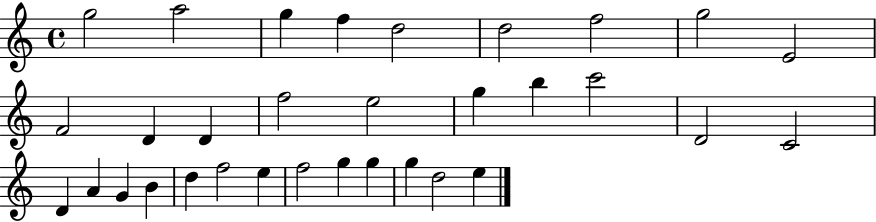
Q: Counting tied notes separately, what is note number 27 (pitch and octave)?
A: F5